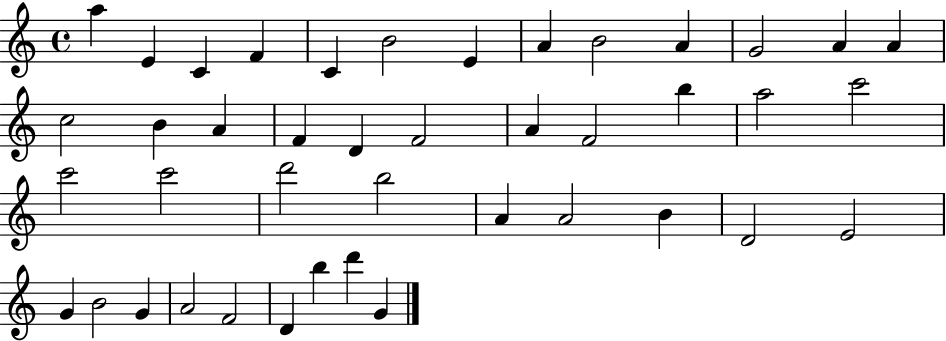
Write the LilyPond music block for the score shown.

{
  \clef treble
  \time 4/4
  \defaultTimeSignature
  \key c \major
  a''4 e'4 c'4 f'4 | c'4 b'2 e'4 | a'4 b'2 a'4 | g'2 a'4 a'4 | \break c''2 b'4 a'4 | f'4 d'4 f'2 | a'4 f'2 b''4 | a''2 c'''2 | \break c'''2 c'''2 | d'''2 b''2 | a'4 a'2 b'4 | d'2 e'2 | \break g'4 b'2 g'4 | a'2 f'2 | d'4 b''4 d'''4 g'4 | \bar "|."
}